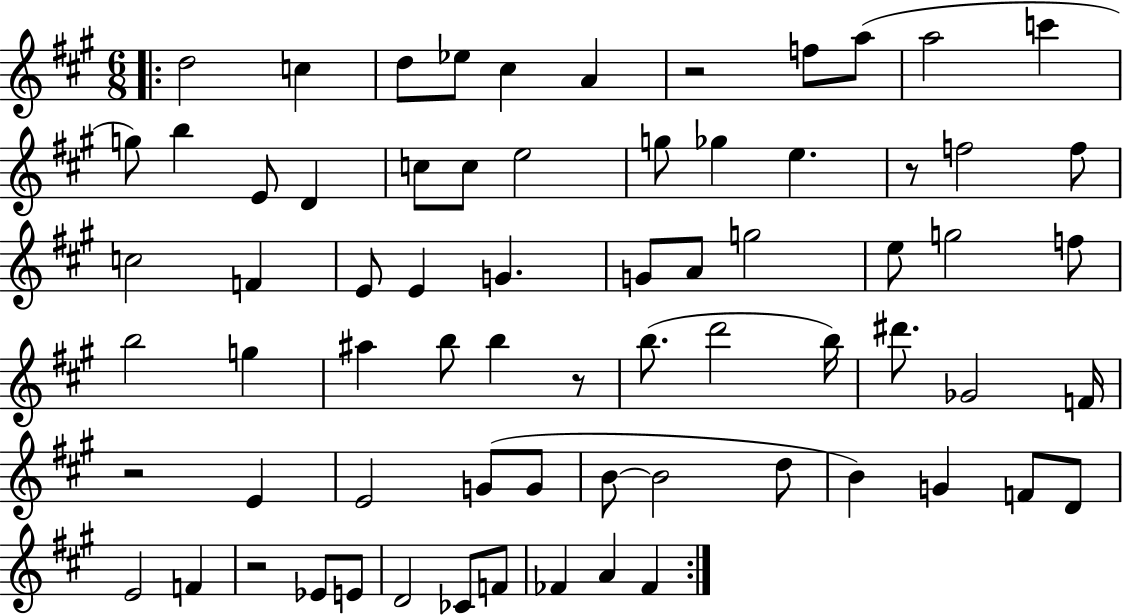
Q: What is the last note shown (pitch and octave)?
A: Fb4